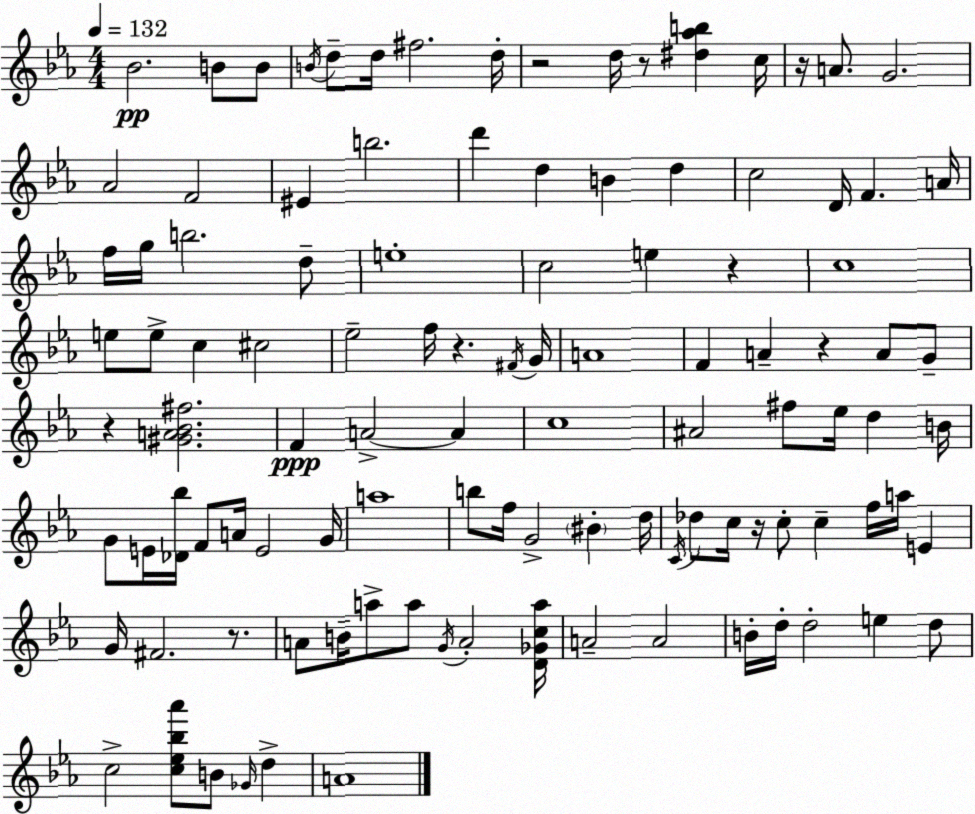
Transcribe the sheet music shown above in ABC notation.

X:1
T:
M:4/4
L:1/8
Q:1/4=132
K:Cm
!pp!B6 =B =B | {/=B/2} !tenuto!d d/2 ^f6 .d/2 | z4 d/2 z [^da=b]2 c/2 | z/2 =A3/2 G6 |
A4 F4 | ^E2 =b6 | d'2 d2 =B2 d2 | c4 D/2 F3 =A/2 |
f/2 g/2 =b6 !tenuto!d | .=e8 | c4 =e2 z2 | c8 |
=e !accent!=e c2 ^c4 | !tenuto!e4 f/2 z3 {/^F/2} G/2 | =A8 | F2 !tenuto!=A2 z2 =A !tenuto!G |
z2 [^G=AB^f]6 | !ppp!F2 !accent!=A4- =A2 | c8 | ^A4 ^f e/2 d2 =B/2 |
G =E/2 [_Db]/2 F =A/2 =E4 G/2 | =a8 | =b f/2 !accent!G4 .^B2 d/2 | {/C/2} _d c/2 z/2 .c !tenuto!c2 f/2 =a/2 =E2 |
G/2 ^F6 z3/2 | =A !tenuto!=B/2 !accent!=a =a {/G/2} .=A4 [D_Gc=a]/2 | !tenuto!=A4 =A4 | .=B/2 .d/2 .d4 =e2 d |
!accent!c4 [ceba'] =B {_G/2} !accent!d2 | =A8 |]